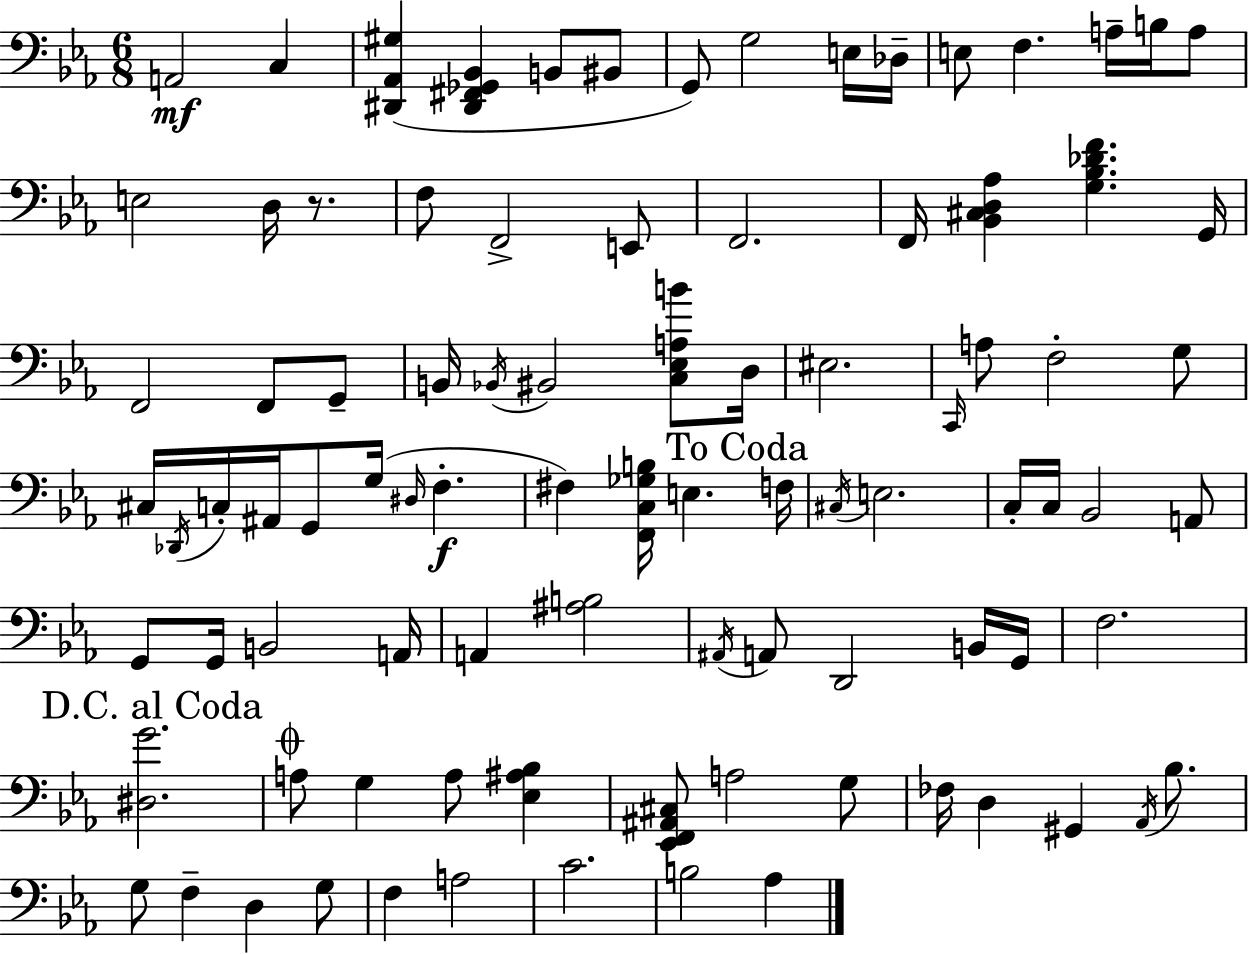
A2/h C3/q [D#2,Ab2,G#3]/q [D#2,F#2,Gb2,Bb2]/q B2/e B#2/e G2/e G3/h E3/s Db3/s E3/e F3/q. A3/s B3/s A3/e E3/h D3/s R/e. F3/e F2/h E2/e F2/h. F2/s [Bb2,C#3,D3,Ab3]/q [G3,Bb3,Db4,F4]/q. G2/s F2/h F2/e G2/e B2/s {Bb2/s} B#2/h [C3,Eb3,A3,B4]/e D3/s E#3/h. {C2/s} A3/e F3/h G3/e C#3/s {Db2/s} C3/s A#2/s G2/e G3/s {D#3/s} F3/q. F#3/q [F2,C3,Gb3,B3]/s E3/q. F3/s {C#3/s} E3/h. C3/s C3/s Bb2/h A2/e G2/e G2/s B2/h A2/s A2/q [A#3,B3]/h {A#2/s} A2/e D2/h B2/s G2/s F3/h. [D#3,G4]/h. A3/e G3/q A3/e [Eb3,A#3,Bb3]/q [Eb2,F2,A#2,C#3]/e A3/h G3/e Fb3/s D3/q G#2/q {Ab2/s} Bb3/e. G3/e F3/q D3/q G3/e F3/q A3/h C4/h. B3/h Ab3/q